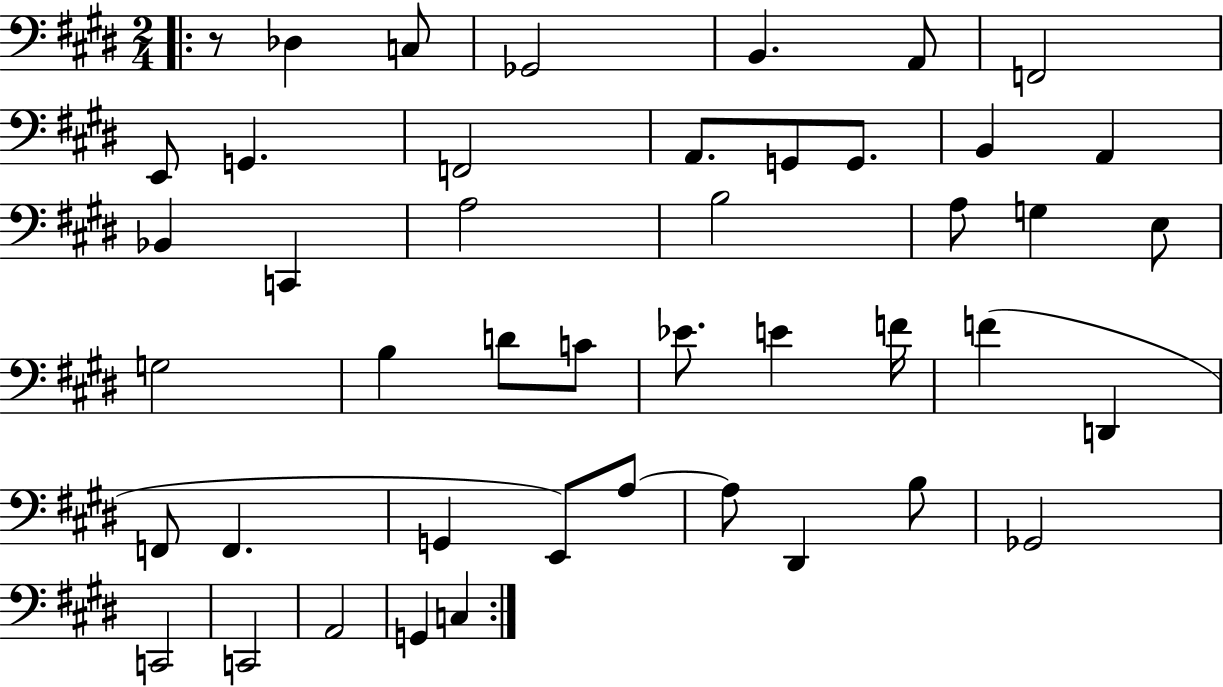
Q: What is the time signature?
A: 2/4